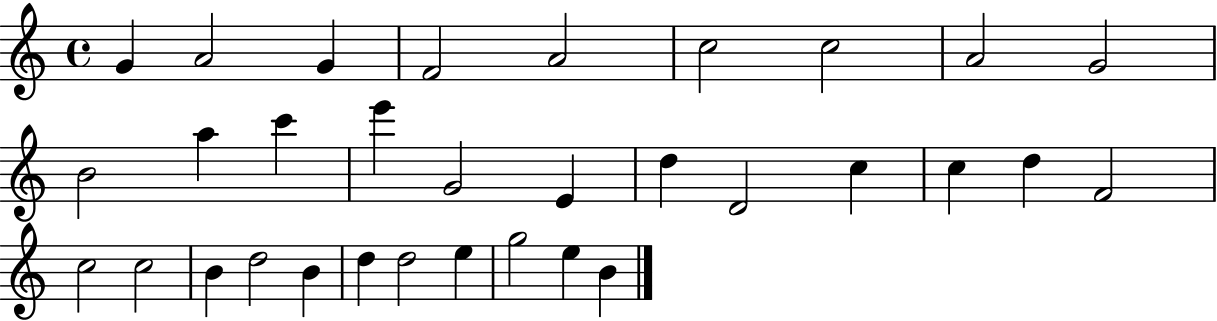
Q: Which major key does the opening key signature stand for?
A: C major